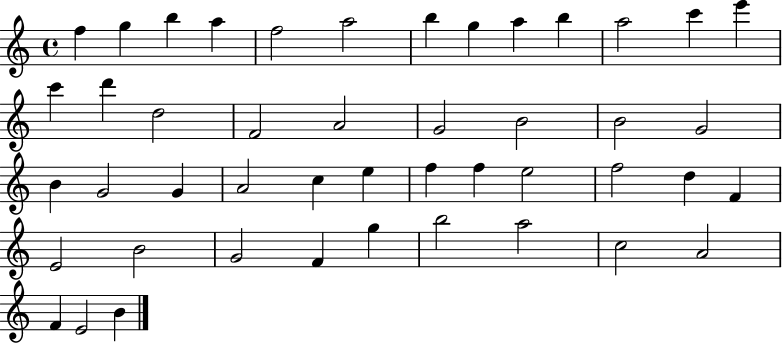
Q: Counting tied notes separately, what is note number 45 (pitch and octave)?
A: E4